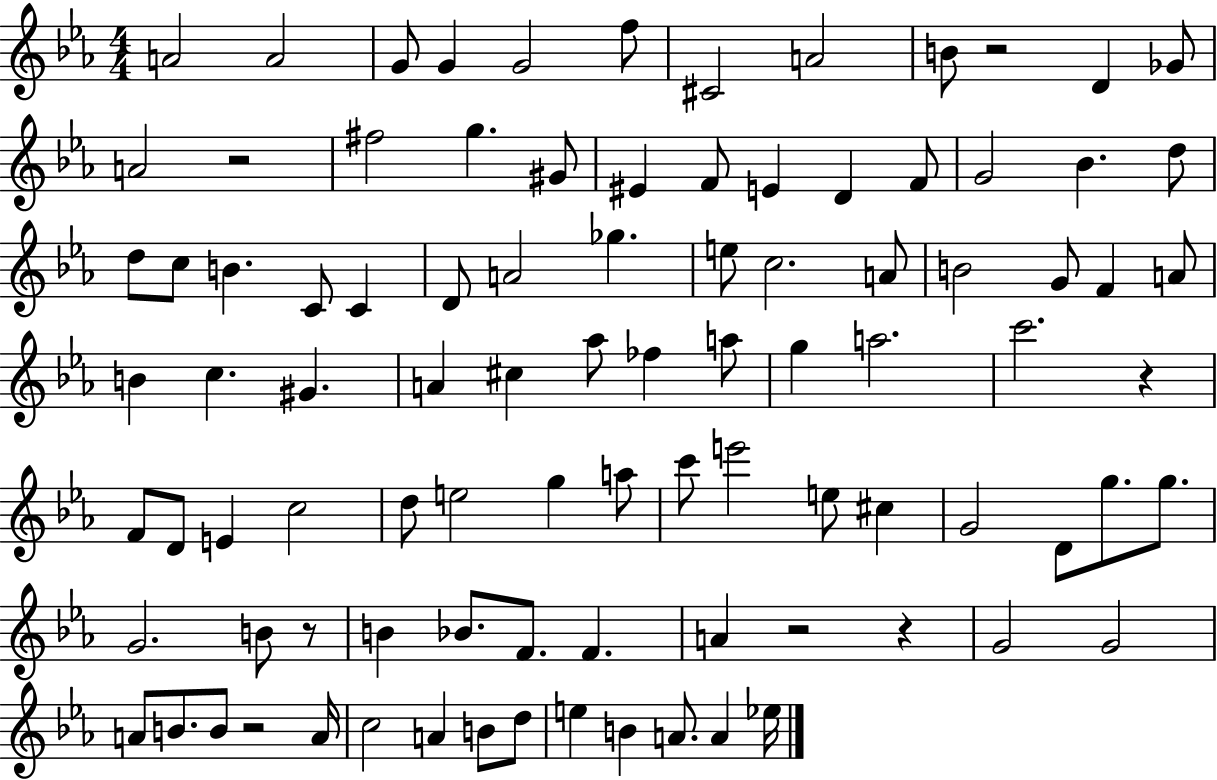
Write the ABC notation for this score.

X:1
T:
M:4/4
L:1/8
K:Eb
=A4 =A4 | G G2 G4 f | ^C4 =A4 | =B z4 D2 _G |
=A4 z4 | ^f4 g3 ^G | ^E2 F =E2 D2 F | G4 B3 d |
d c =B3 C C2 | D =A4 _g3 | =e c6 =A | =B4 G F2 =A |
=B2 c3 ^G3 | =A2 ^c2 _a _f2 =a | g2 =a6 | c'6 z2 |
F D =E2 c4 | d =e4 g2 =a | c' =e'4 =e ^c2 | G4 D g3/2 g3/2 |
G6 =B z | =B2 _B3/2 F3/2 F3 | =A2 z4 z2 | G4 G4 |
=A =B3/2 =B z4 =A/2 | c4 =A2 =B d | =e2 =B2 =A3/2 =A2 _e/2 |]